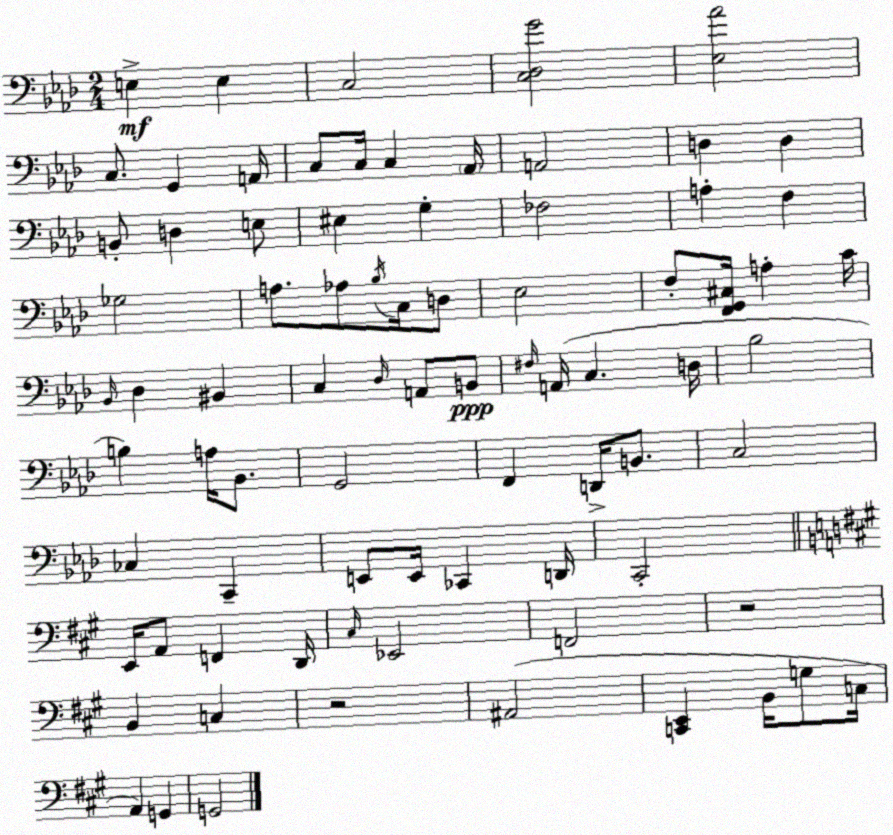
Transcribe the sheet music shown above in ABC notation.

X:1
T:
M:2/4
L:1/8
K:Fm clef=bass
!mf!!accent!=E,2 =E,2 | C,4 | [C,D,G]4 | [E,A]4 |
C,3/2 G,,2 =A,,/2 | C, C,/2 C,2 A,,/2 | =A,,4 | =D,2 =D,2 |
.=B,, =D,2 =E, | ^E,2 .G,2 | _F,4 | .=A,2 F,2 |
_G,4 | =A,3/2 _A, {/B,/2} C,/2 =D, | E,4 | .F, [F,,G,,^C,]/2 .=A,2 =C/2 |
{B,,/2} D,2 ^B,,2 | C,2 {D,/2} =A,, !ppp!=B,, | {^F,/2} (=A,,/2 C,3 =D,/2 | B,4 |
=B,2) =A,/2 _B,,3/2 | G,,4 | F,,2 !accent!=D,,/2 =B,,3/2 | C,4 |
_C,2 !tenuto!=C,,2 | =E,, =E,,/2 _C,,2 =D,,/2 | .C,,4 ||
K:A clef=bass
E,,/2 A,, =F,,2 D,,/2 | {C,/2} _E,,4 | =F,,4 | z4 |
B,,2 =C,2 | z4 | (^A,,4 | [=C,,E,,]2 B,,/2 =G, =C,/2 |
A,,2) =G,,2 | =G,,4 |]